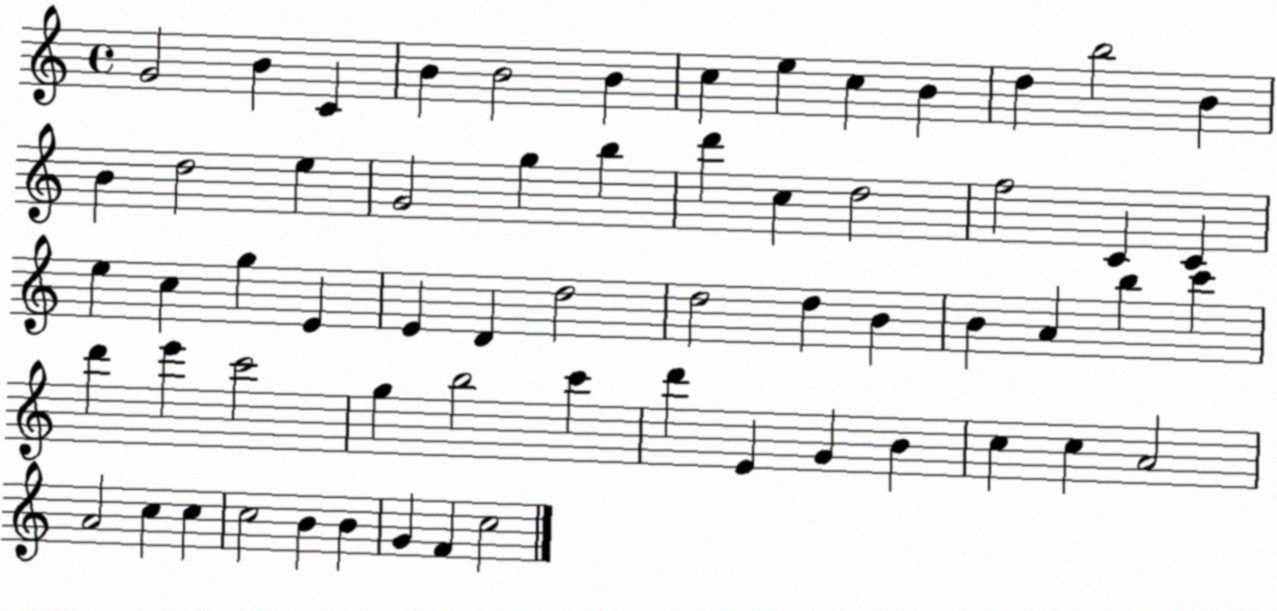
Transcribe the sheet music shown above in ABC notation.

X:1
T:
M:C
L:1/8
K:C
G4 B2 C2 | B2 B4 B2 | c2 e2 c2 B2 | d2 b4 B2 |
B2 d4 e2 | G4 g2 b2 | d'2 c2 d4 | f4 C2 C2 |
e2 c2 g2 E2 | E2 D2 d4 | d4 d2 B2 | B2 A2 b2 c'2 |
d'2 e'2 c'4 | g2 b4 c'2 | d'2 E2 G2 B2 | c2 c2 A4 |
A4 c2 c2 | c4 B2 B2 | G2 F2 c4 |]